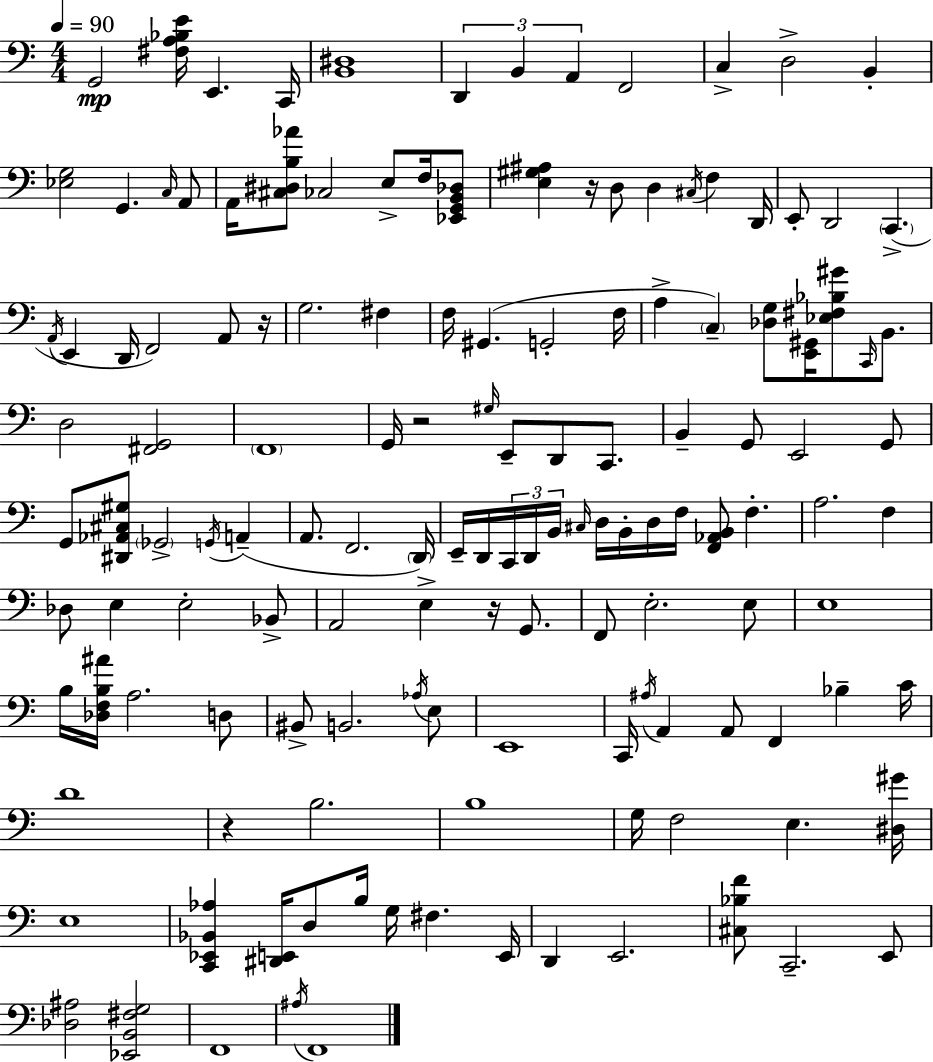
X:1
T:
M:4/4
L:1/8
Q:1/4=90
K:Am clef=bass
!mp!G,,4 [^F,A,_B,E]/2 E,,3 C,,/2 | [B,,^D,]8 | (3D,,2 B,,2 A,,2 F,,4 | !accent!C,2 !accent!D,4 .B,,2 |
[_E,G,]4 G,,3 {C,/2} A,, | A,,/2 [^C,^D,B,_A] _C,4 !accent!E, F,/2 [_E,,G,,B,,_D,] | [E,^G,^A,]2 z/2 D, D,2 {/^C,/2} F,2 D,,/2 | .E,, D,,4 (!accent!C,,3 |
{/A,,/2} E,,2 D,,/2 F,,4) A,, z/2 | G,6 ^F,2 | F,/2 (^G,,3 .=G,,4 F,/2 | !accent!A,2 !tenuto!C,2) [_D,G,] [E,,^G,,]/2 [_E,^F,_B,^G] {C,,/2} =B,,3/2 |
D,4 [^F,,G,,]4 | F,,8 | G,,/2 z4 {^G,/2} !tenuto!E,, D,, C,,3/2 | !tenuto!B,,2 G,, E,,4 G,, |
G,, [^D,,_A,,^C,^G,] !accent!_G,,4 {/=G,,/2} (!tenuto!=A,,2 | A,,3/2 F,,6 D,,/2) | !tenuto!E,,/2 D,,/2 (3C,,/2 D,,/2 B,,/2 {^C,/2} D,/2 .B,,/2 D,/2 F,/2 [F,,_A,,B,,] .F,3 | A,6 F,2 |
_D, E,2 .E,4 !accent!_B,, | A,,4 !accent!E,2 z/2 G,,3/2 | F,, .E,6 E, | E,8 |
B,/2 [_D,F,B,^A]/2 =A,6 =D, | !accent!^B,, =B,,6 {/_A,/2} E, | E,,8 | C,,/2 {/^A,/2} =A,,2 =A,, F,,2 !tenuto!_B,2 C/2 |
D8 | z2 B,6 | B,8 | G,/2 F,4 E,3 [^D,^G]/2 |
E,8 | [C,,_E,,_B,,_A,]2 [^D,,=E,,]/2 =D, =B,/2 G,/2 ^F,3 =E,,/2 | D,,2 E,,6 | [^C,_B,F] !tenuto!=C,,6 E,, |
[_D,^A,]4 [_E,,B,,^F,G,]4 | F,,8 | {/^A,/2} F,,8 |]